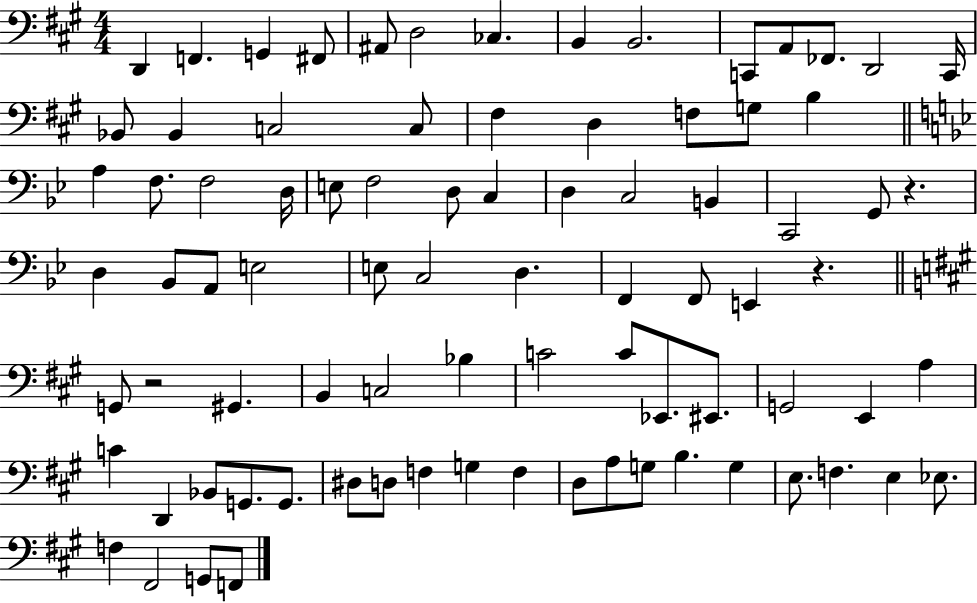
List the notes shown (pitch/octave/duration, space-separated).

D2/q F2/q. G2/q F#2/e A#2/e D3/h Cb3/q. B2/q B2/h. C2/e A2/e Fb2/e. D2/h C2/s Bb2/e Bb2/q C3/h C3/e F#3/q D3/q F3/e G3/e B3/q A3/q F3/e. F3/h D3/s E3/e F3/h D3/e C3/q D3/q C3/h B2/q C2/h G2/e R/q. D3/q Bb2/e A2/e E3/h E3/e C3/h D3/q. F2/q F2/e E2/q R/q. G2/e R/h G#2/q. B2/q C3/h Bb3/q C4/h C4/e Eb2/e. E#2/e. G2/h E2/q A3/q C4/q D2/q Bb2/e G2/e. G2/e. D#3/e D3/e F3/q G3/q F3/q D3/e A3/e G3/e B3/q. G3/q E3/e. F3/q. E3/q Eb3/e. F3/q F#2/h G2/e F2/e